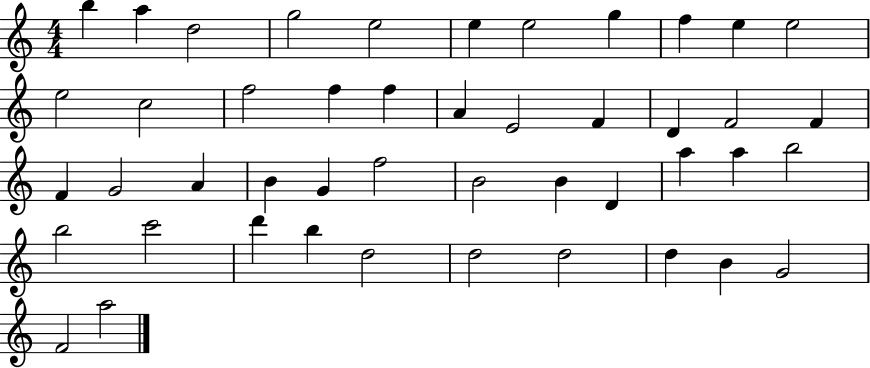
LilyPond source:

{
  \clef treble
  \numericTimeSignature
  \time 4/4
  \key c \major
  b''4 a''4 d''2 | g''2 e''2 | e''4 e''2 g''4 | f''4 e''4 e''2 | \break e''2 c''2 | f''2 f''4 f''4 | a'4 e'2 f'4 | d'4 f'2 f'4 | \break f'4 g'2 a'4 | b'4 g'4 f''2 | b'2 b'4 d'4 | a''4 a''4 b''2 | \break b''2 c'''2 | d'''4 b''4 d''2 | d''2 d''2 | d''4 b'4 g'2 | \break f'2 a''2 | \bar "|."
}